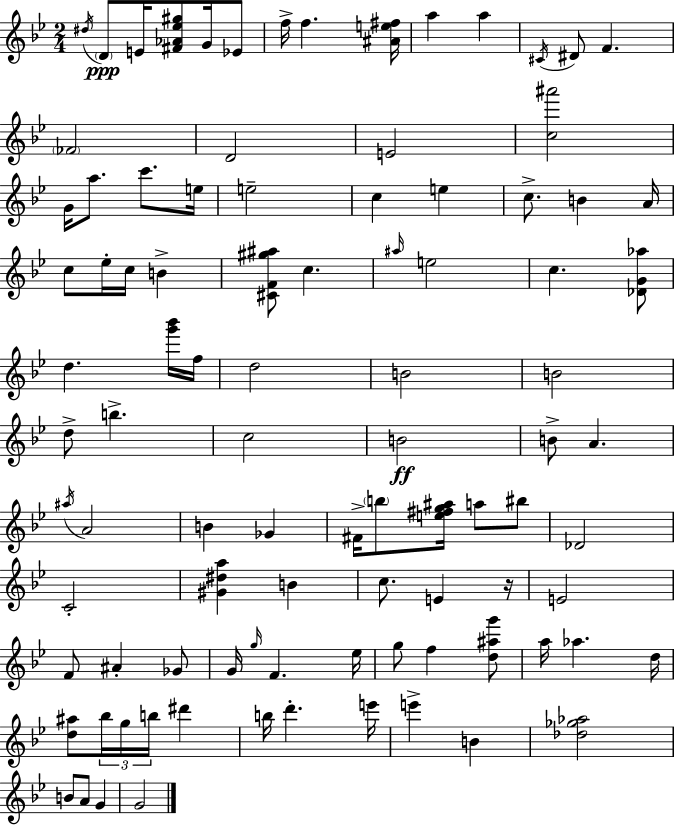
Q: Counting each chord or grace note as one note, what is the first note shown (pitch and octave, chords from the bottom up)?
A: D#5